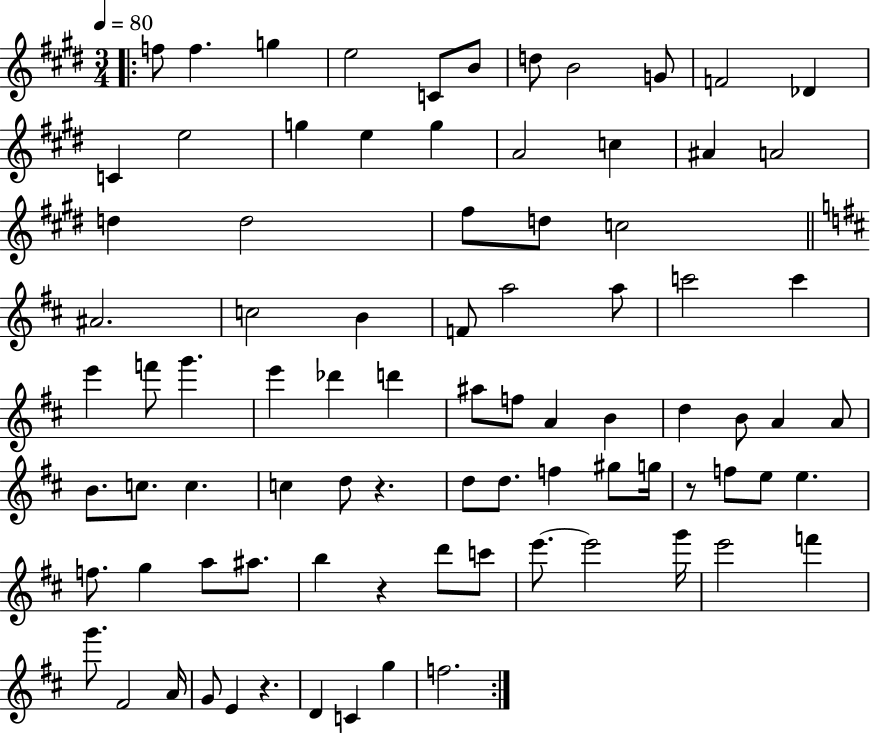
X:1
T:
M:3/4
L:1/8
Q:1/4=80
K:E
|: =f =f3 =g2 | e4 =C B | =d B4 =G | =F4 _D2 |
=C2 e4 | =g2 e2 =g2 | A4 =c2 | ^A2 =A4 |
=d2 =d4 | f =d =c4 ||
K:Bm
^A6 | =c4 B2 | =F a4 a | =c'4 =c'2 |
e'2 =f' g'3 | e'2 _d'2 =d'2 | ^a =f =A2 B2 | d2 B A2 A |
B3/2 =c3/2 =c3 | =c2 d z3 | d d3/2 =f2 ^g =g/2 | z =f e e3 |
=f3/2 g2 a ^a3/2 | b2 z2 d' =c' | e'3/2- e'4 g'/2 | e'4 =f'2 |
g'3/2 F4 A/2 | G E2 z3 | D2 =C2 g2 | =f6 :|